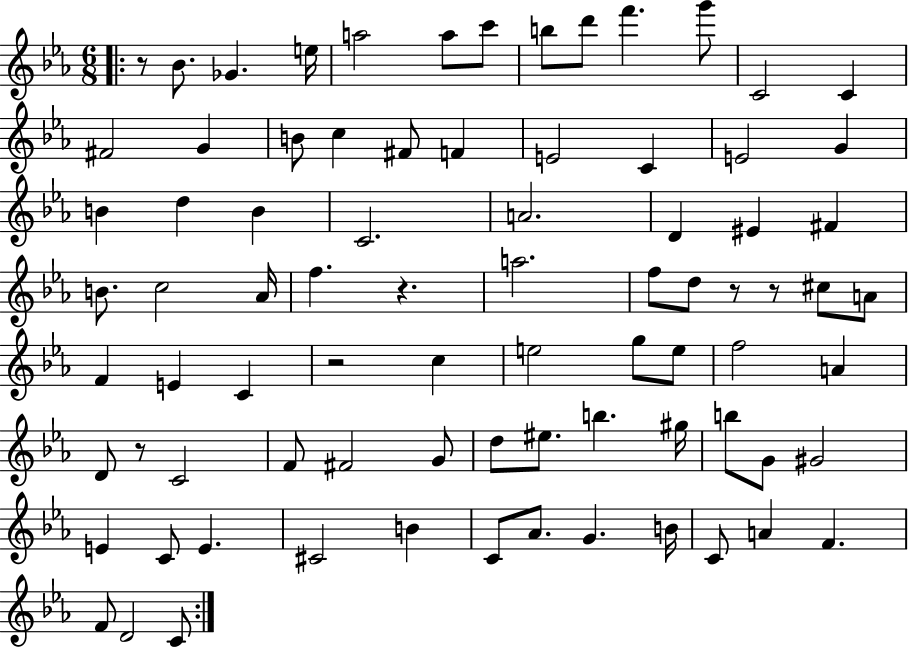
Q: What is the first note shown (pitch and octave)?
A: Bb4